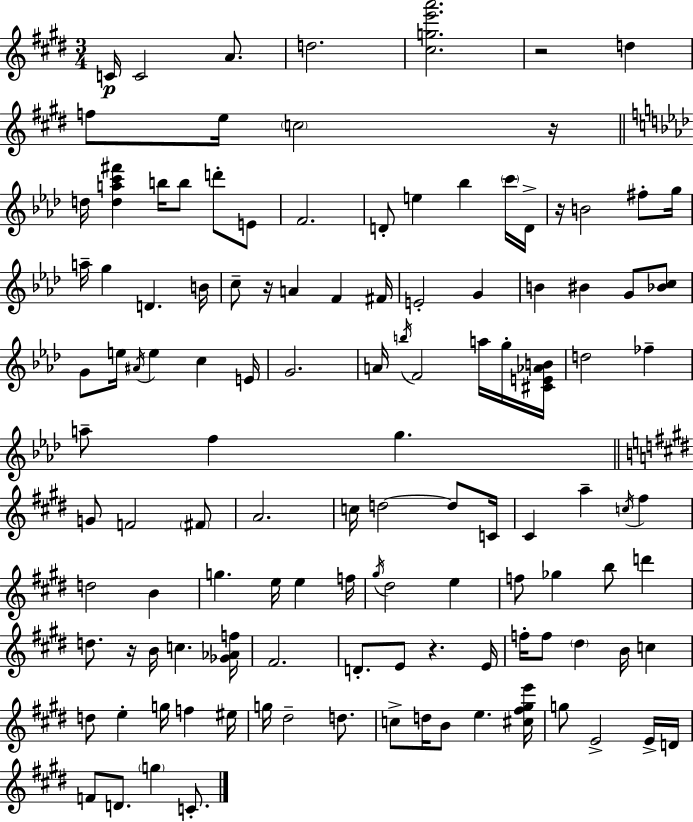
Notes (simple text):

C4/s C4/h A4/e. D5/h. [C#5,G5,E6,A6]/h. R/h D5/q F5/e E5/s C5/h R/s D5/s [D5,A5,C6,F#6]/q B5/s B5/e D6/e E4/e F4/h. D4/e E5/q Bb5/q C6/s D4/s R/s B4/h F#5/e G5/s A5/s G5/q D4/q. B4/s C5/e R/s A4/q F4/q F#4/s E4/h G4/q B4/q B#4/q G4/e [Bb4,C5]/e G4/e E5/s {A#4/s} E5/q C5/q E4/s G4/h. A4/s {B5/s} F4/h A5/s G5/s [C#4,E4,Ab4,B4]/s D5/h Fb5/q A5/e F5/q G5/q. G4/e F4/h F#4/e A4/h. C5/s D5/h D5/e C4/s C#4/q A5/q {C5/s} F#5/q D5/h B4/q G5/q. E5/s E5/q F5/s {G#5/s} D#5/h E5/q F5/e Gb5/q B5/e D6/q D5/e. R/s B4/s C5/q. [Gb4,Ab4,F5]/s F#4/h. D4/e. E4/e R/q. E4/s F5/s F5/e D#5/q B4/s C5/q D5/e E5/q G5/s F5/q E#5/s G5/s D#5/h D5/e. C5/e D5/s B4/e E5/q. [C#5,F#5,G#5,E6]/s G5/e E4/h E4/s D4/s F4/e D4/e. G5/q C4/e.